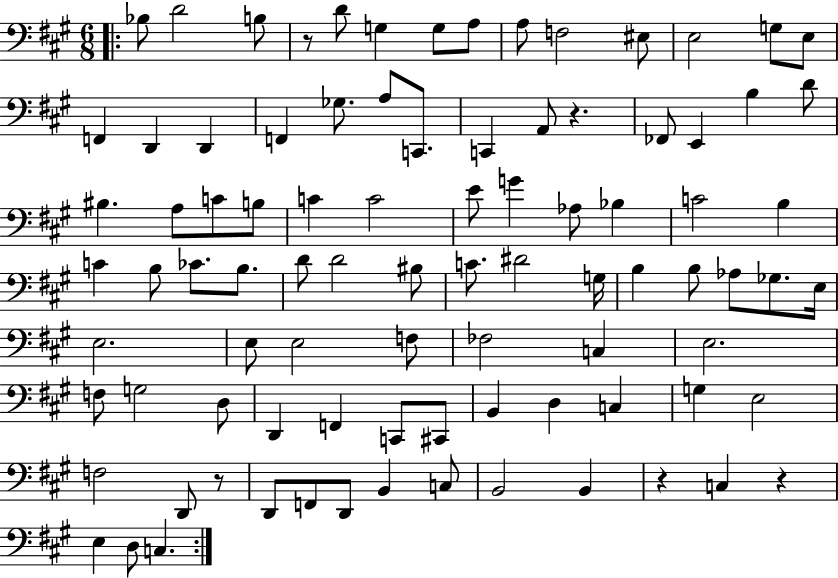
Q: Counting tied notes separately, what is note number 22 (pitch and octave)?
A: A2